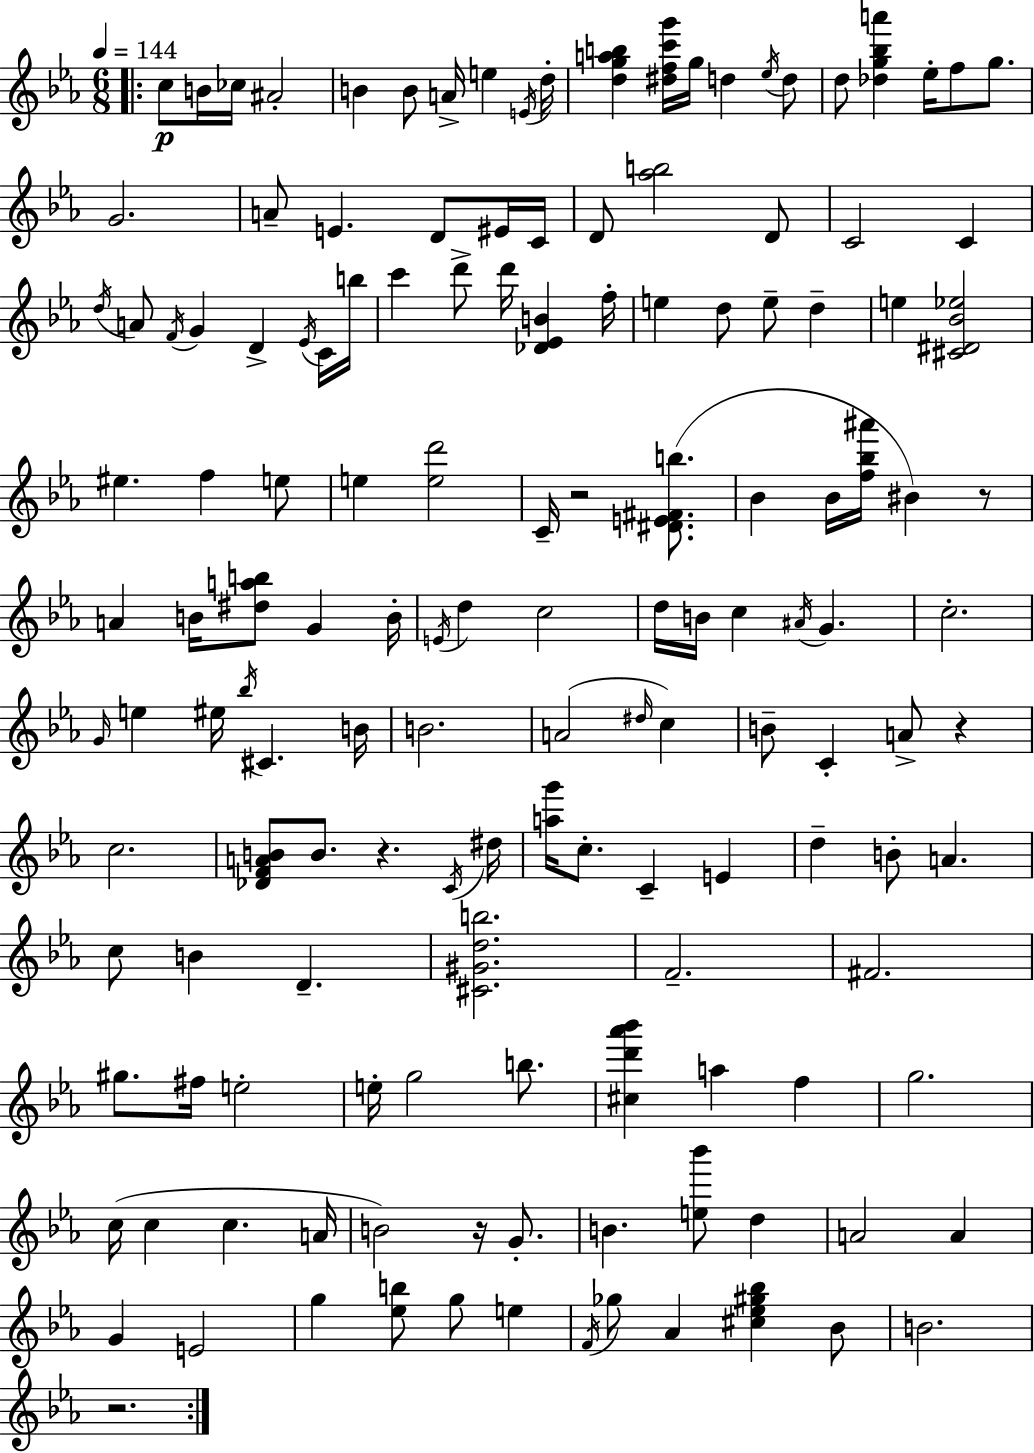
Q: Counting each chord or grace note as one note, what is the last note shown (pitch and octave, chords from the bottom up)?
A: B4